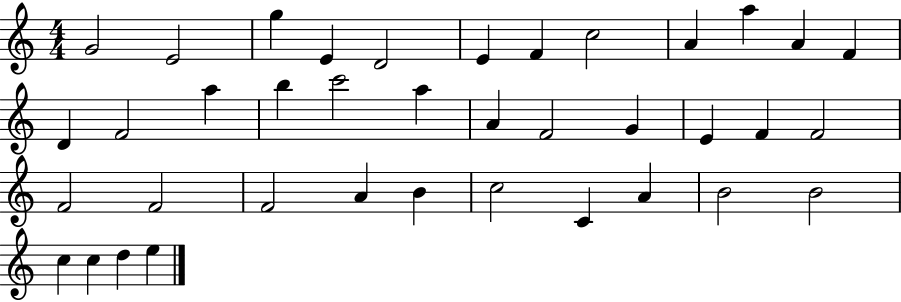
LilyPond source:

{
  \clef treble
  \numericTimeSignature
  \time 4/4
  \key c \major
  g'2 e'2 | g''4 e'4 d'2 | e'4 f'4 c''2 | a'4 a''4 a'4 f'4 | \break d'4 f'2 a''4 | b''4 c'''2 a''4 | a'4 f'2 g'4 | e'4 f'4 f'2 | \break f'2 f'2 | f'2 a'4 b'4 | c''2 c'4 a'4 | b'2 b'2 | \break c''4 c''4 d''4 e''4 | \bar "|."
}